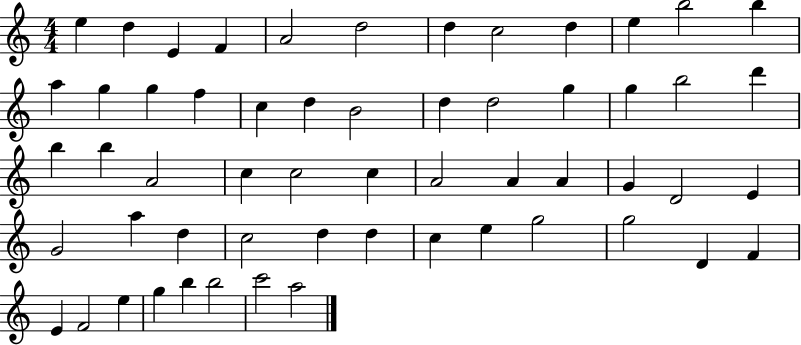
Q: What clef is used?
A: treble